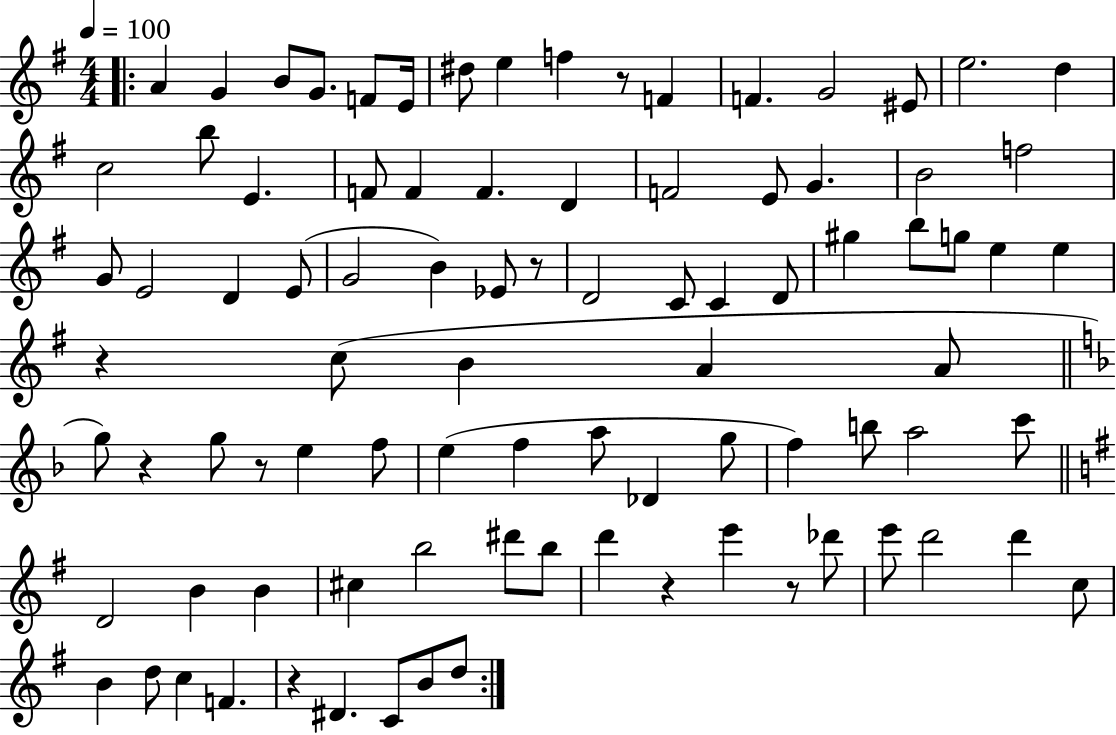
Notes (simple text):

A4/q G4/q B4/e G4/e. F4/e E4/s D#5/e E5/q F5/q R/e F4/q F4/q. G4/h E#4/e E5/h. D5/q C5/h B5/e E4/q. F4/e F4/q F4/q. D4/q F4/h E4/e G4/q. B4/h F5/h G4/e E4/h D4/q E4/e G4/h B4/q Eb4/e R/e D4/h C4/e C4/q D4/e G#5/q B5/e G5/e E5/q E5/q R/q C5/e B4/q A4/q A4/e G5/e R/q G5/e R/e E5/q F5/e E5/q F5/q A5/e Db4/q G5/e F5/q B5/e A5/h C6/e D4/h B4/q B4/q C#5/q B5/h D#6/e B5/e D6/q R/q E6/q R/e Db6/e E6/e D6/h D6/q C5/e B4/q D5/e C5/q F4/q. R/q D#4/q. C4/e B4/e D5/e